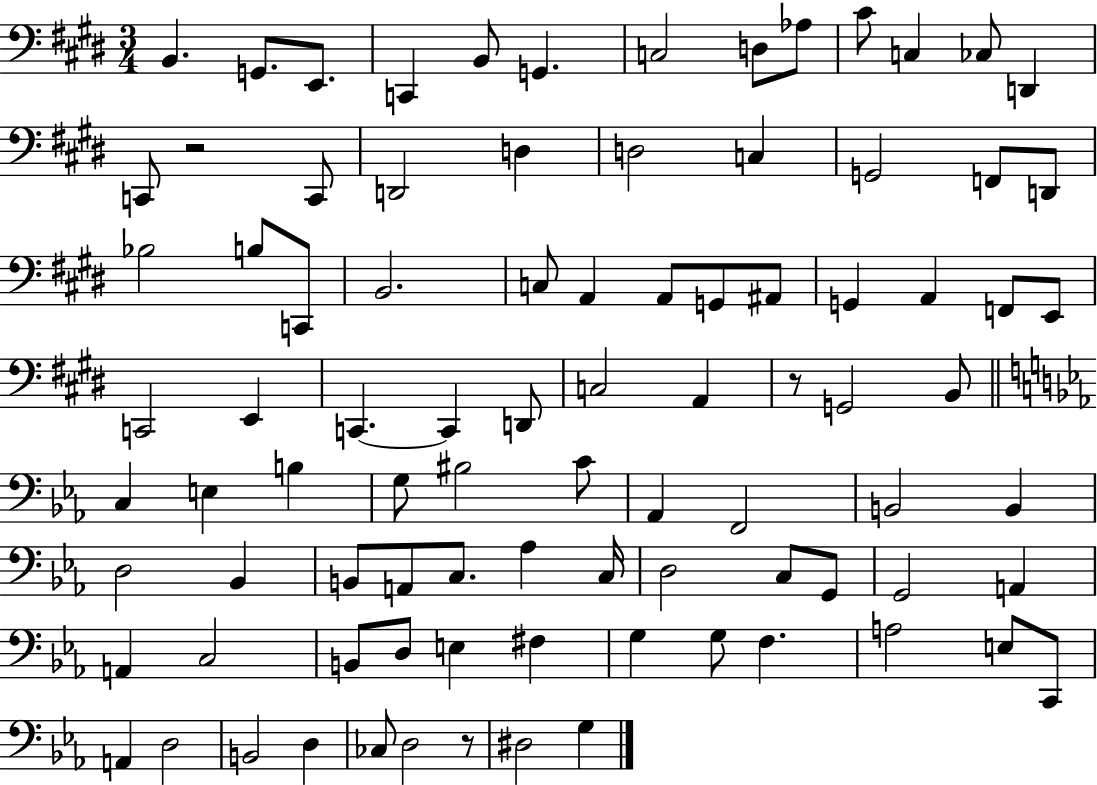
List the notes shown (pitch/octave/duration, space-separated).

B2/q. G2/e. E2/e. C2/q B2/e G2/q. C3/h D3/e Ab3/e C#4/e C3/q Cb3/e D2/q C2/e R/h C2/e D2/h D3/q D3/h C3/q G2/h F2/e D2/e Bb3/h B3/e C2/e B2/h. C3/e A2/q A2/e G2/e A#2/e G2/q A2/q F2/e E2/e C2/h E2/q C2/q. C2/q D2/e C3/h A2/q R/e G2/h B2/e C3/q E3/q B3/q G3/e B#3/h C4/e Ab2/q F2/h B2/h B2/q D3/h Bb2/q B2/e A2/e C3/e. Ab3/q C3/s D3/h C3/e G2/e G2/h A2/q A2/q C3/h B2/e D3/e E3/q F#3/q G3/q G3/e F3/q. A3/h E3/e C2/e A2/q D3/h B2/h D3/q Cb3/e D3/h R/e D#3/h G3/q